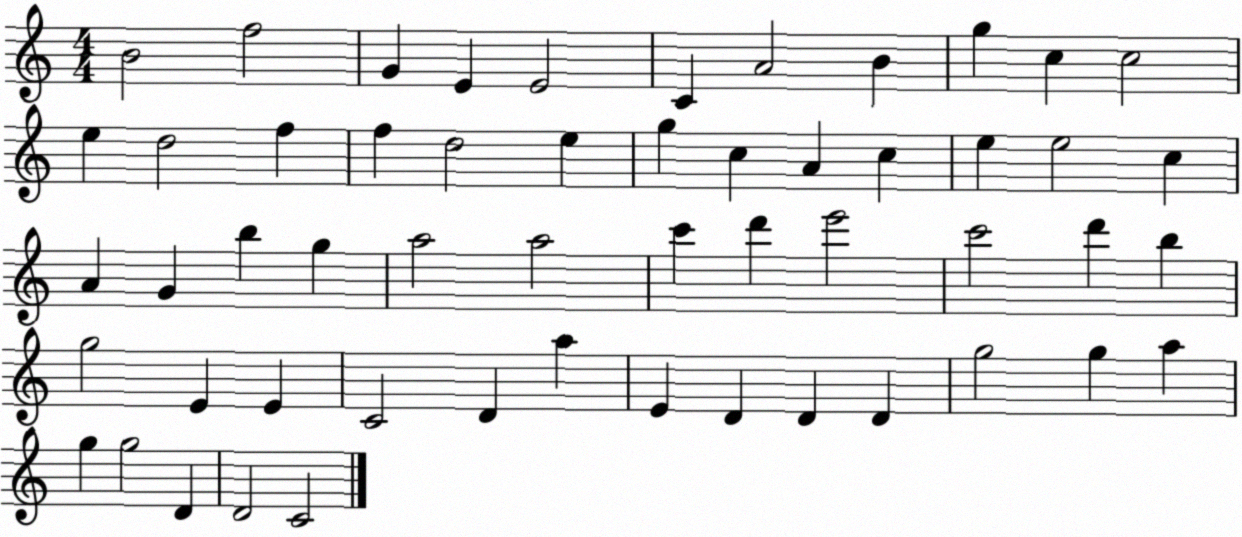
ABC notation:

X:1
T:
M:4/4
L:1/8
K:C
B4 f4 | G2 E2 E4 | C2 A4 B2 | g2 c2 c4 |
e2 d4 f2 | f2 d4 e2 | g2 c2 A2 c2 | e2 e4 c2 |
A2 G2 b2 g2 | a4 a4 | c'2 d'2 e'4 | c'4 d'2 b2 |
g4 E2 E2 | C4 D2 a2 | E2 D2 D2 D2 | g4 g2 a2 |
g2 g4 D2 | D4 C4 |]